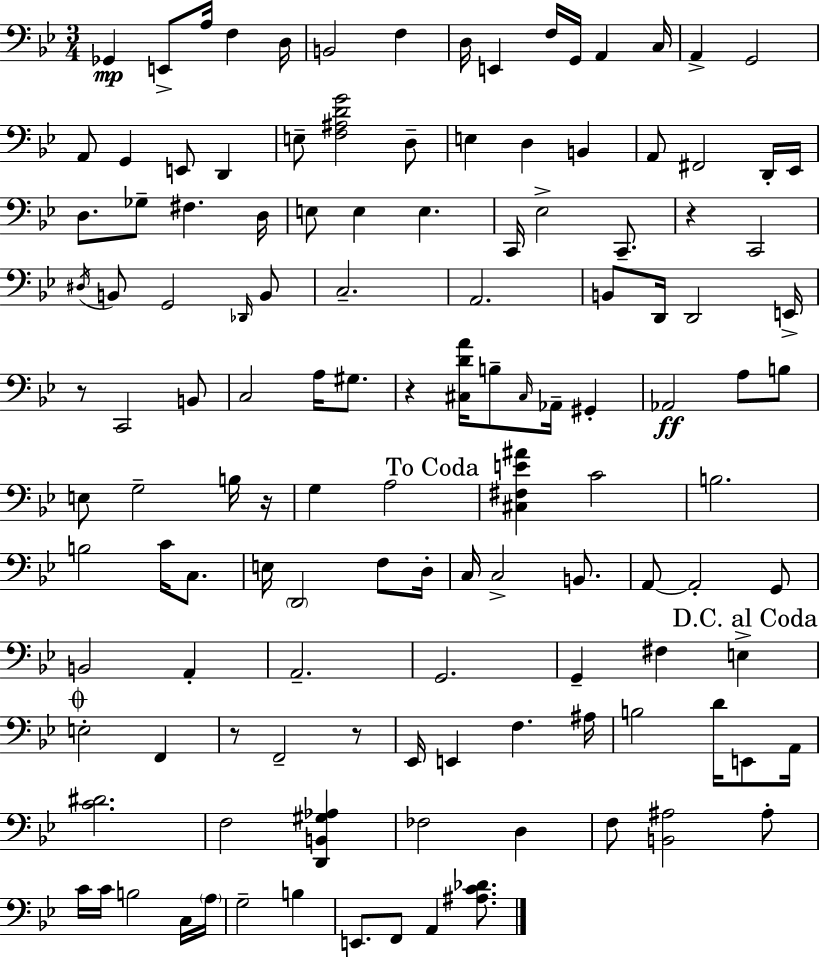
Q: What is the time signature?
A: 3/4